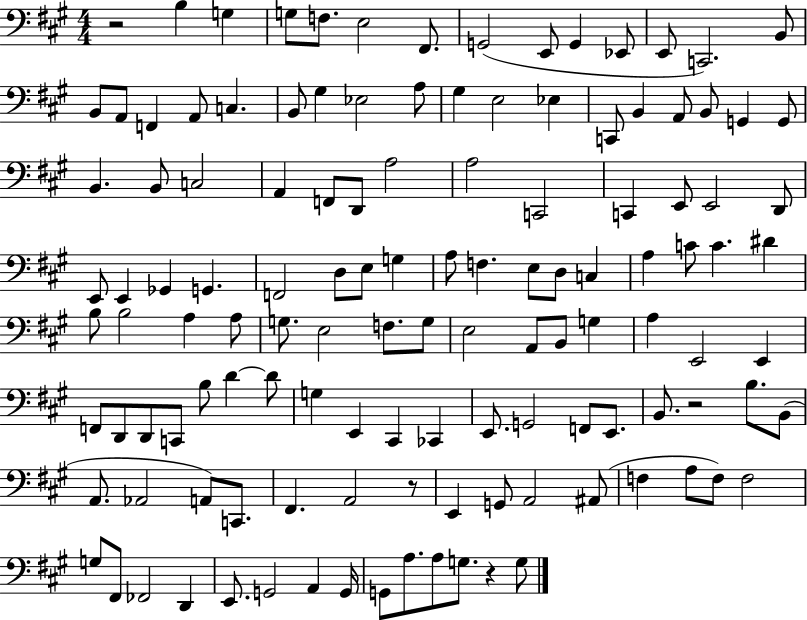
R/h B3/q G3/q G3/e F3/e. E3/h F#2/e. G2/h E2/e G2/q Eb2/e E2/e C2/h. B2/e B2/e A2/e F2/q A2/e C3/q. B2/e G#3/q Eb3/h A3/e G#3/q E3/h Eb3/q C2/e B2/q A2/e B2/e G2/q G2/e B2/q. B2/e C3/h A2/q F2/e D2/e A3/h A3/h C2/h C2/q E2/e E2/h D2/e E2/e E2/q Gb2/q G2/q. F2/h D3/e E3/e G3/q A3/e F3/q. E3/e D3/e C3/q A3/q C4/e C4/q. D#4/q B3/e B3/h A3/q A3/e G3/e. E3/h F3/e. G3/e E3/h A2/e B2/e G3/q A3/q E2/h E2/q F2/e D2/e D2/e C2/e B3/e D4/q D4/e G3/q E2/q C#2/q Cb2/q E2/e. G2/h F2/e E2/e. B2/e. R/h B3/e. B2/e A2/e. Ab2/h A2/e C2/e. F#2/q. A2/h R/e E2/q G2/e A2/h A#2/e F3/q A3/e F3/e F3/h G3/e F#2/e Fb2/h D2/q E2/e. G2/h A2/q G2/s G2/e A3/e. A3/e G3/e. R/q G3/e